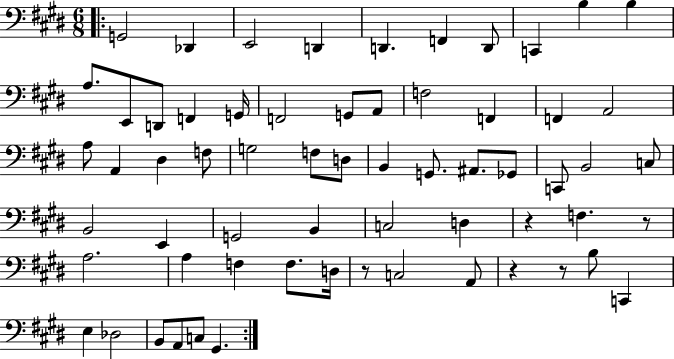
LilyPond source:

{
  \clef bass
  \numericTimeSignature
  \time 6/8
  \key e \major
  \repeat volta 2 { \bar ".|:" g,2 des,4 | e,2 d,4 | d,4. f,4 d,8 | c,4 b4 b4 | \break a8. e,8 d,8 f,4 g,16 | f,2 g,8 a,8 | f2 f,4 | f,4 a,2 | \break a8 a,4 dis4 f8 | g2 f8 d8 | b,4 g,8. ais,8. ges,8 | c,8 b,2 c8 | \break b,2 e,4 | g,2 b,4 | c2 d4 | r4 f4. r8 | \break a2. | a4 f4 f8. d16 | r8 c2 a,8 | r4 r8 b8 c,4 | \break e4 des2 | b,8 a,8 c8 gis,4. | }
}